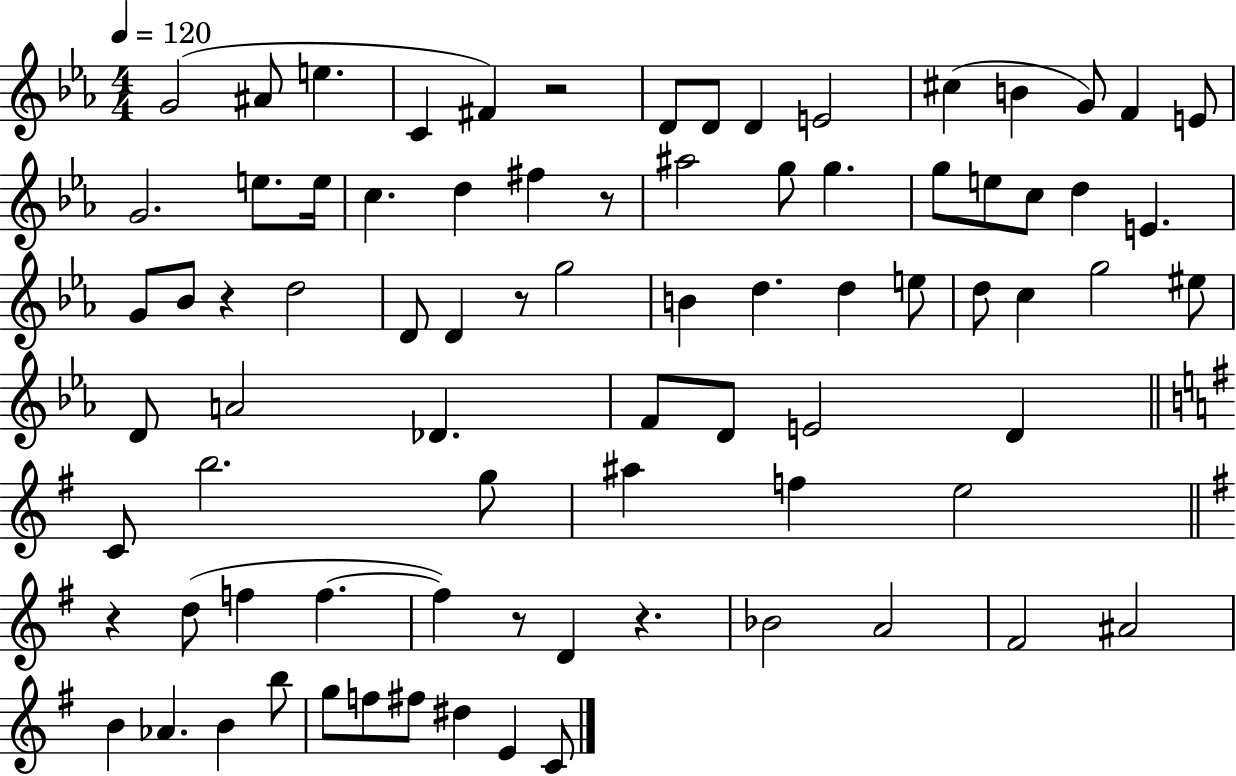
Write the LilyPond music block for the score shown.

{
  \clef treble
  \numericTimeSignature
  \time 4/4
  \key ees \major
  \tempo 4 = 120
  g'2( ais'8 e''4. | c'4 fis'4) r2 | d'8 d'8 d'4 e'2 | cis''4( b'4 g'8) f'4 e'8 | \break g'2. e''8. e''16 | c''4. d''4 fis''4 r8 | ais''2 g''8 g''4. | g''8 e''8 c''8 d''4 e'4. | \break g'8 bes'8 r4 d''2 | d'8 d'4 r8 g''2 | b'4 d''4. d''4 e''8 | d''8 c''4 g''2 eis''8 | \break d'8 a'2 des'4. | f'8 d'8 e'2 d'4 | \bar "||" \break \key g \major c'8 b''2. g''8 | ais''4 f''4 e''2 | \bar "||" \break \key g \major r4 d''8( f''4 f''4.~ | f''4) r8 d'4 r4. | bes'2 a'2 | fis'2 ais'2 | \break b'4 aes'4. b'4 b''8 | g''8 f''8 fis''8 dis''4 e'4 c'8 | \bar "|."
}